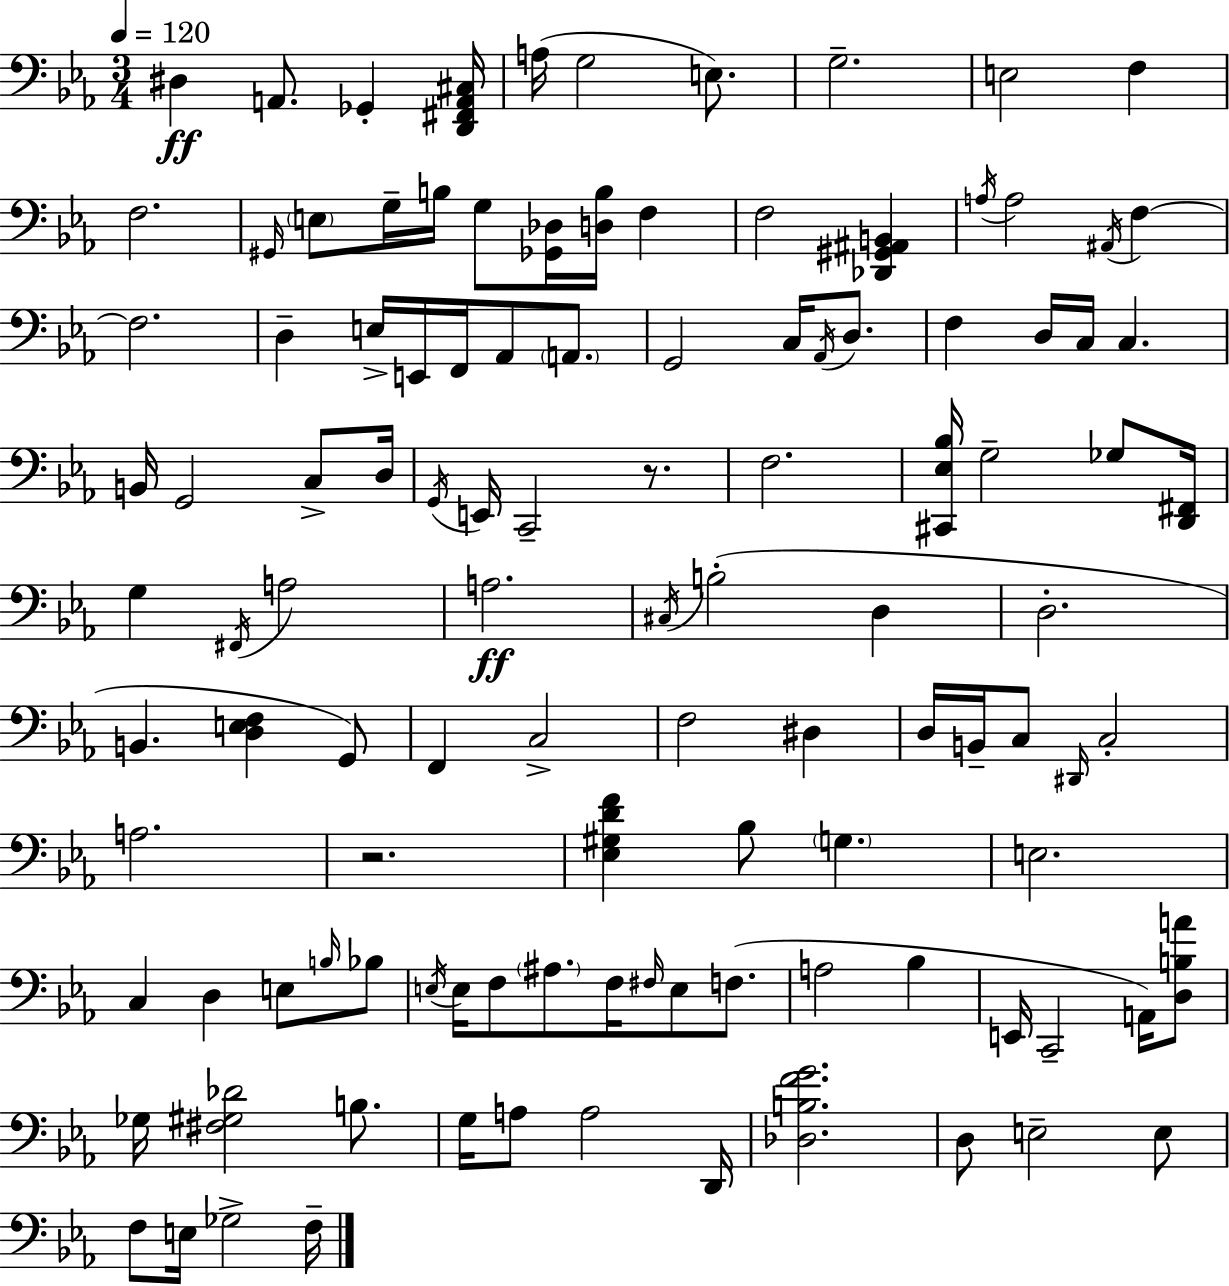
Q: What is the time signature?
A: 3/4